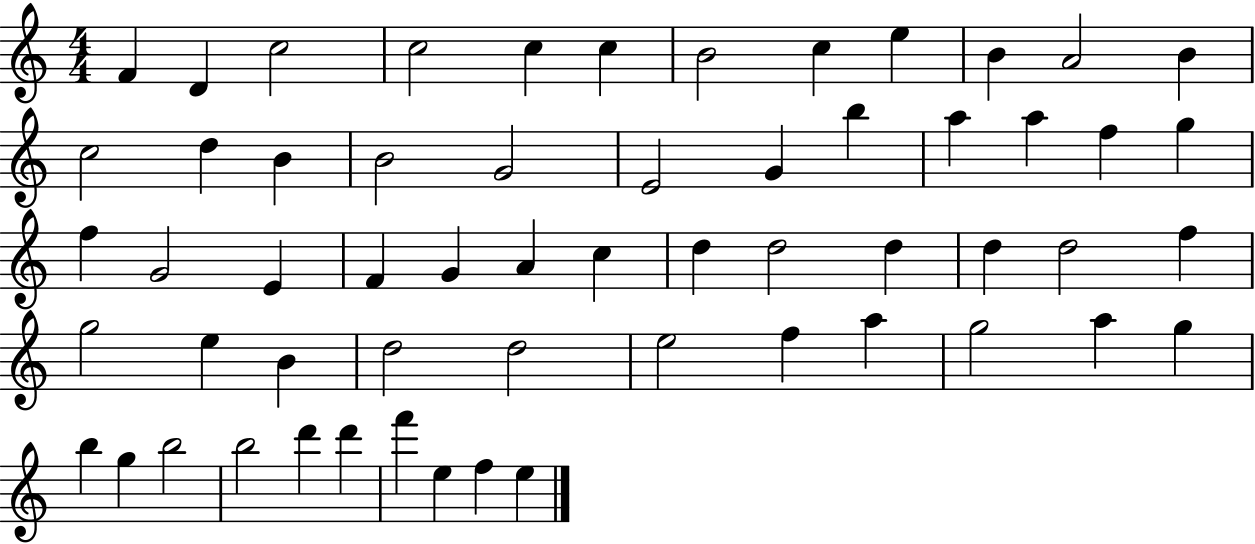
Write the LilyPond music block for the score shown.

{
  \clef treble
  \numericTimeSignature
  \time 4/4
  \key c \major
  f'4 d'4 c''2 | c''2 c''4 c''4 | b'2 c''4 e''4 | b'4 a'2 b'4 | \break c''2 d''4 b'4 | b'2 g'2 | e'2 g'4 b''4 | a''4 a''4 f''4 g''4 | \break f''4 g'2 e'4 | f'4 g'4 a'4 c''4 | d''4 d''2 d''4 | d''4 d''2 f''4 | \break g''2 e''4 b'4 | d''2 d''2 | e''2 f''4 a''4 | g''2 a''4 g''4 | \break b''4 g''4 b''2 | b''2 d'''4 d'''4 | f'''4 e''4 f''4 e''4 | \bar "|."
}